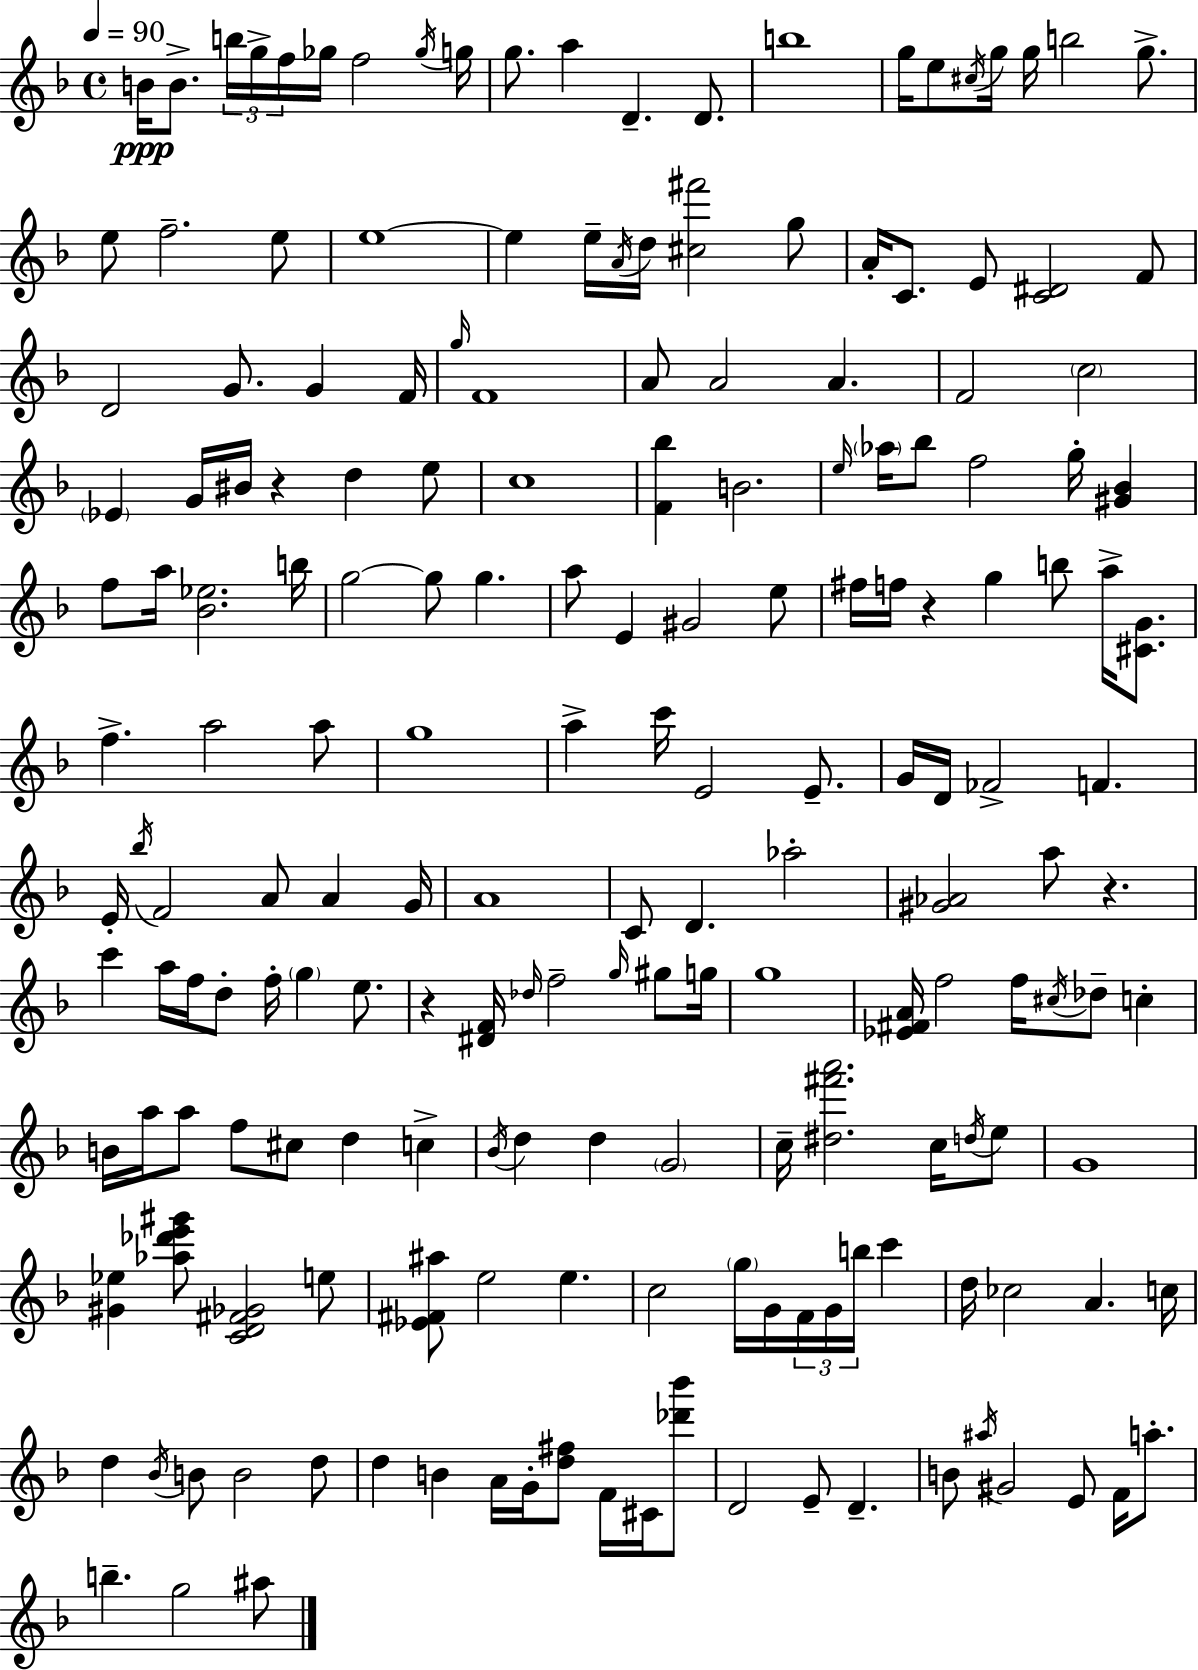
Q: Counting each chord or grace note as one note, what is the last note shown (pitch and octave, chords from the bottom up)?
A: A#5